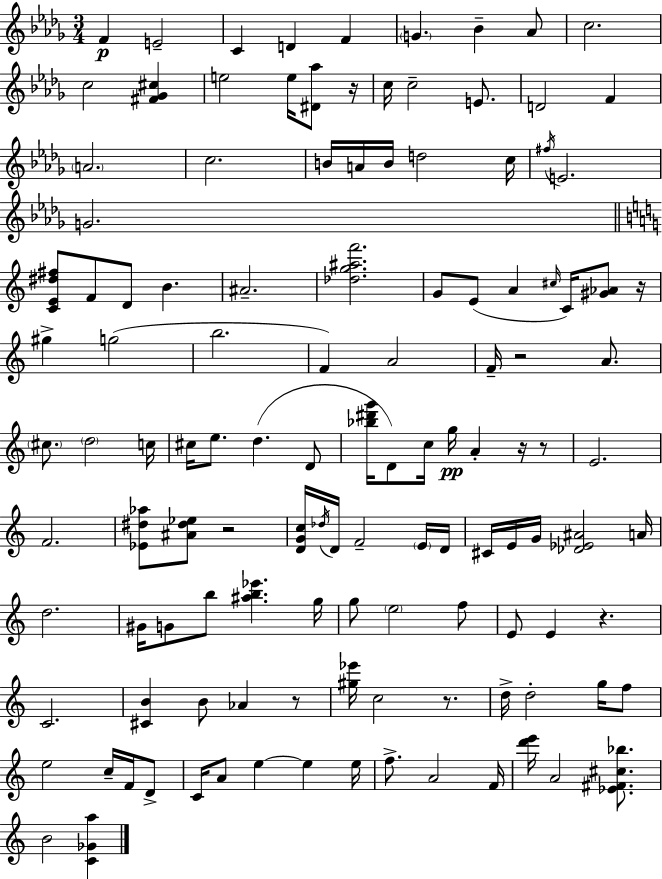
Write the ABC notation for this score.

X:1
T:
M:3/4
L:1/8
K:Bbm
!p!F2 !tenuto!=E4 | C2 =D2 F2 | =G3 !tenuto!B2 A | c6 |
c4 [^FG^c]2 | =e4 =e/2 [^Da] z/2 | c/2 !tenuto!c4 =E3/2 | =D4 F2 |
=A6 | c6 | =B/2 =A/2 =B/2 =d4 c/2 | {/^f/2} =E6 |
=G6 ||
K:C
[CE^d^f] =F =D B3 | !tenuto!^A6 | [_dg^af']6 | G (E A2 {^c/2} =C/2) [^G_A] z/2 |
!accent!^g2 (=g4 | b6 | F2) A4 | !tenuto!F/2 z4 A3/2 |
^c3/2 d4 =c/2 | ^c/2 e3/2 (d3 D | [_b^d'g']/2 =D) c/2 !pp!g/2 .A2 z/2 z | E6 |
F6 | [_E^d_a] [^A^d_e] z4 | [DGc]/2 {/_d/2} =D/2 !tenuto!F4 E/2 =D/2 | ^C/2 E/2 G/2 [_D_E^A]4 =A/2 |
d6 | ^G/2 =G b [^ab_e']3 =g/2 | g e4 f | E E2 z3 |
C6 | [^CB]2 B _A2 z | [^g_e']/2 c4 z3/2 | !accent!d/2 .d4 g/2 f |
e4 !tenuto!c/2 F/2 !accent!D | C/2 A e2- e2 e/2 | !accent!f3/2 A4 F/2 | [d'e']/2 A4 [_E^F^c_b]3/2 |
B4 [C_Ga]2 |]